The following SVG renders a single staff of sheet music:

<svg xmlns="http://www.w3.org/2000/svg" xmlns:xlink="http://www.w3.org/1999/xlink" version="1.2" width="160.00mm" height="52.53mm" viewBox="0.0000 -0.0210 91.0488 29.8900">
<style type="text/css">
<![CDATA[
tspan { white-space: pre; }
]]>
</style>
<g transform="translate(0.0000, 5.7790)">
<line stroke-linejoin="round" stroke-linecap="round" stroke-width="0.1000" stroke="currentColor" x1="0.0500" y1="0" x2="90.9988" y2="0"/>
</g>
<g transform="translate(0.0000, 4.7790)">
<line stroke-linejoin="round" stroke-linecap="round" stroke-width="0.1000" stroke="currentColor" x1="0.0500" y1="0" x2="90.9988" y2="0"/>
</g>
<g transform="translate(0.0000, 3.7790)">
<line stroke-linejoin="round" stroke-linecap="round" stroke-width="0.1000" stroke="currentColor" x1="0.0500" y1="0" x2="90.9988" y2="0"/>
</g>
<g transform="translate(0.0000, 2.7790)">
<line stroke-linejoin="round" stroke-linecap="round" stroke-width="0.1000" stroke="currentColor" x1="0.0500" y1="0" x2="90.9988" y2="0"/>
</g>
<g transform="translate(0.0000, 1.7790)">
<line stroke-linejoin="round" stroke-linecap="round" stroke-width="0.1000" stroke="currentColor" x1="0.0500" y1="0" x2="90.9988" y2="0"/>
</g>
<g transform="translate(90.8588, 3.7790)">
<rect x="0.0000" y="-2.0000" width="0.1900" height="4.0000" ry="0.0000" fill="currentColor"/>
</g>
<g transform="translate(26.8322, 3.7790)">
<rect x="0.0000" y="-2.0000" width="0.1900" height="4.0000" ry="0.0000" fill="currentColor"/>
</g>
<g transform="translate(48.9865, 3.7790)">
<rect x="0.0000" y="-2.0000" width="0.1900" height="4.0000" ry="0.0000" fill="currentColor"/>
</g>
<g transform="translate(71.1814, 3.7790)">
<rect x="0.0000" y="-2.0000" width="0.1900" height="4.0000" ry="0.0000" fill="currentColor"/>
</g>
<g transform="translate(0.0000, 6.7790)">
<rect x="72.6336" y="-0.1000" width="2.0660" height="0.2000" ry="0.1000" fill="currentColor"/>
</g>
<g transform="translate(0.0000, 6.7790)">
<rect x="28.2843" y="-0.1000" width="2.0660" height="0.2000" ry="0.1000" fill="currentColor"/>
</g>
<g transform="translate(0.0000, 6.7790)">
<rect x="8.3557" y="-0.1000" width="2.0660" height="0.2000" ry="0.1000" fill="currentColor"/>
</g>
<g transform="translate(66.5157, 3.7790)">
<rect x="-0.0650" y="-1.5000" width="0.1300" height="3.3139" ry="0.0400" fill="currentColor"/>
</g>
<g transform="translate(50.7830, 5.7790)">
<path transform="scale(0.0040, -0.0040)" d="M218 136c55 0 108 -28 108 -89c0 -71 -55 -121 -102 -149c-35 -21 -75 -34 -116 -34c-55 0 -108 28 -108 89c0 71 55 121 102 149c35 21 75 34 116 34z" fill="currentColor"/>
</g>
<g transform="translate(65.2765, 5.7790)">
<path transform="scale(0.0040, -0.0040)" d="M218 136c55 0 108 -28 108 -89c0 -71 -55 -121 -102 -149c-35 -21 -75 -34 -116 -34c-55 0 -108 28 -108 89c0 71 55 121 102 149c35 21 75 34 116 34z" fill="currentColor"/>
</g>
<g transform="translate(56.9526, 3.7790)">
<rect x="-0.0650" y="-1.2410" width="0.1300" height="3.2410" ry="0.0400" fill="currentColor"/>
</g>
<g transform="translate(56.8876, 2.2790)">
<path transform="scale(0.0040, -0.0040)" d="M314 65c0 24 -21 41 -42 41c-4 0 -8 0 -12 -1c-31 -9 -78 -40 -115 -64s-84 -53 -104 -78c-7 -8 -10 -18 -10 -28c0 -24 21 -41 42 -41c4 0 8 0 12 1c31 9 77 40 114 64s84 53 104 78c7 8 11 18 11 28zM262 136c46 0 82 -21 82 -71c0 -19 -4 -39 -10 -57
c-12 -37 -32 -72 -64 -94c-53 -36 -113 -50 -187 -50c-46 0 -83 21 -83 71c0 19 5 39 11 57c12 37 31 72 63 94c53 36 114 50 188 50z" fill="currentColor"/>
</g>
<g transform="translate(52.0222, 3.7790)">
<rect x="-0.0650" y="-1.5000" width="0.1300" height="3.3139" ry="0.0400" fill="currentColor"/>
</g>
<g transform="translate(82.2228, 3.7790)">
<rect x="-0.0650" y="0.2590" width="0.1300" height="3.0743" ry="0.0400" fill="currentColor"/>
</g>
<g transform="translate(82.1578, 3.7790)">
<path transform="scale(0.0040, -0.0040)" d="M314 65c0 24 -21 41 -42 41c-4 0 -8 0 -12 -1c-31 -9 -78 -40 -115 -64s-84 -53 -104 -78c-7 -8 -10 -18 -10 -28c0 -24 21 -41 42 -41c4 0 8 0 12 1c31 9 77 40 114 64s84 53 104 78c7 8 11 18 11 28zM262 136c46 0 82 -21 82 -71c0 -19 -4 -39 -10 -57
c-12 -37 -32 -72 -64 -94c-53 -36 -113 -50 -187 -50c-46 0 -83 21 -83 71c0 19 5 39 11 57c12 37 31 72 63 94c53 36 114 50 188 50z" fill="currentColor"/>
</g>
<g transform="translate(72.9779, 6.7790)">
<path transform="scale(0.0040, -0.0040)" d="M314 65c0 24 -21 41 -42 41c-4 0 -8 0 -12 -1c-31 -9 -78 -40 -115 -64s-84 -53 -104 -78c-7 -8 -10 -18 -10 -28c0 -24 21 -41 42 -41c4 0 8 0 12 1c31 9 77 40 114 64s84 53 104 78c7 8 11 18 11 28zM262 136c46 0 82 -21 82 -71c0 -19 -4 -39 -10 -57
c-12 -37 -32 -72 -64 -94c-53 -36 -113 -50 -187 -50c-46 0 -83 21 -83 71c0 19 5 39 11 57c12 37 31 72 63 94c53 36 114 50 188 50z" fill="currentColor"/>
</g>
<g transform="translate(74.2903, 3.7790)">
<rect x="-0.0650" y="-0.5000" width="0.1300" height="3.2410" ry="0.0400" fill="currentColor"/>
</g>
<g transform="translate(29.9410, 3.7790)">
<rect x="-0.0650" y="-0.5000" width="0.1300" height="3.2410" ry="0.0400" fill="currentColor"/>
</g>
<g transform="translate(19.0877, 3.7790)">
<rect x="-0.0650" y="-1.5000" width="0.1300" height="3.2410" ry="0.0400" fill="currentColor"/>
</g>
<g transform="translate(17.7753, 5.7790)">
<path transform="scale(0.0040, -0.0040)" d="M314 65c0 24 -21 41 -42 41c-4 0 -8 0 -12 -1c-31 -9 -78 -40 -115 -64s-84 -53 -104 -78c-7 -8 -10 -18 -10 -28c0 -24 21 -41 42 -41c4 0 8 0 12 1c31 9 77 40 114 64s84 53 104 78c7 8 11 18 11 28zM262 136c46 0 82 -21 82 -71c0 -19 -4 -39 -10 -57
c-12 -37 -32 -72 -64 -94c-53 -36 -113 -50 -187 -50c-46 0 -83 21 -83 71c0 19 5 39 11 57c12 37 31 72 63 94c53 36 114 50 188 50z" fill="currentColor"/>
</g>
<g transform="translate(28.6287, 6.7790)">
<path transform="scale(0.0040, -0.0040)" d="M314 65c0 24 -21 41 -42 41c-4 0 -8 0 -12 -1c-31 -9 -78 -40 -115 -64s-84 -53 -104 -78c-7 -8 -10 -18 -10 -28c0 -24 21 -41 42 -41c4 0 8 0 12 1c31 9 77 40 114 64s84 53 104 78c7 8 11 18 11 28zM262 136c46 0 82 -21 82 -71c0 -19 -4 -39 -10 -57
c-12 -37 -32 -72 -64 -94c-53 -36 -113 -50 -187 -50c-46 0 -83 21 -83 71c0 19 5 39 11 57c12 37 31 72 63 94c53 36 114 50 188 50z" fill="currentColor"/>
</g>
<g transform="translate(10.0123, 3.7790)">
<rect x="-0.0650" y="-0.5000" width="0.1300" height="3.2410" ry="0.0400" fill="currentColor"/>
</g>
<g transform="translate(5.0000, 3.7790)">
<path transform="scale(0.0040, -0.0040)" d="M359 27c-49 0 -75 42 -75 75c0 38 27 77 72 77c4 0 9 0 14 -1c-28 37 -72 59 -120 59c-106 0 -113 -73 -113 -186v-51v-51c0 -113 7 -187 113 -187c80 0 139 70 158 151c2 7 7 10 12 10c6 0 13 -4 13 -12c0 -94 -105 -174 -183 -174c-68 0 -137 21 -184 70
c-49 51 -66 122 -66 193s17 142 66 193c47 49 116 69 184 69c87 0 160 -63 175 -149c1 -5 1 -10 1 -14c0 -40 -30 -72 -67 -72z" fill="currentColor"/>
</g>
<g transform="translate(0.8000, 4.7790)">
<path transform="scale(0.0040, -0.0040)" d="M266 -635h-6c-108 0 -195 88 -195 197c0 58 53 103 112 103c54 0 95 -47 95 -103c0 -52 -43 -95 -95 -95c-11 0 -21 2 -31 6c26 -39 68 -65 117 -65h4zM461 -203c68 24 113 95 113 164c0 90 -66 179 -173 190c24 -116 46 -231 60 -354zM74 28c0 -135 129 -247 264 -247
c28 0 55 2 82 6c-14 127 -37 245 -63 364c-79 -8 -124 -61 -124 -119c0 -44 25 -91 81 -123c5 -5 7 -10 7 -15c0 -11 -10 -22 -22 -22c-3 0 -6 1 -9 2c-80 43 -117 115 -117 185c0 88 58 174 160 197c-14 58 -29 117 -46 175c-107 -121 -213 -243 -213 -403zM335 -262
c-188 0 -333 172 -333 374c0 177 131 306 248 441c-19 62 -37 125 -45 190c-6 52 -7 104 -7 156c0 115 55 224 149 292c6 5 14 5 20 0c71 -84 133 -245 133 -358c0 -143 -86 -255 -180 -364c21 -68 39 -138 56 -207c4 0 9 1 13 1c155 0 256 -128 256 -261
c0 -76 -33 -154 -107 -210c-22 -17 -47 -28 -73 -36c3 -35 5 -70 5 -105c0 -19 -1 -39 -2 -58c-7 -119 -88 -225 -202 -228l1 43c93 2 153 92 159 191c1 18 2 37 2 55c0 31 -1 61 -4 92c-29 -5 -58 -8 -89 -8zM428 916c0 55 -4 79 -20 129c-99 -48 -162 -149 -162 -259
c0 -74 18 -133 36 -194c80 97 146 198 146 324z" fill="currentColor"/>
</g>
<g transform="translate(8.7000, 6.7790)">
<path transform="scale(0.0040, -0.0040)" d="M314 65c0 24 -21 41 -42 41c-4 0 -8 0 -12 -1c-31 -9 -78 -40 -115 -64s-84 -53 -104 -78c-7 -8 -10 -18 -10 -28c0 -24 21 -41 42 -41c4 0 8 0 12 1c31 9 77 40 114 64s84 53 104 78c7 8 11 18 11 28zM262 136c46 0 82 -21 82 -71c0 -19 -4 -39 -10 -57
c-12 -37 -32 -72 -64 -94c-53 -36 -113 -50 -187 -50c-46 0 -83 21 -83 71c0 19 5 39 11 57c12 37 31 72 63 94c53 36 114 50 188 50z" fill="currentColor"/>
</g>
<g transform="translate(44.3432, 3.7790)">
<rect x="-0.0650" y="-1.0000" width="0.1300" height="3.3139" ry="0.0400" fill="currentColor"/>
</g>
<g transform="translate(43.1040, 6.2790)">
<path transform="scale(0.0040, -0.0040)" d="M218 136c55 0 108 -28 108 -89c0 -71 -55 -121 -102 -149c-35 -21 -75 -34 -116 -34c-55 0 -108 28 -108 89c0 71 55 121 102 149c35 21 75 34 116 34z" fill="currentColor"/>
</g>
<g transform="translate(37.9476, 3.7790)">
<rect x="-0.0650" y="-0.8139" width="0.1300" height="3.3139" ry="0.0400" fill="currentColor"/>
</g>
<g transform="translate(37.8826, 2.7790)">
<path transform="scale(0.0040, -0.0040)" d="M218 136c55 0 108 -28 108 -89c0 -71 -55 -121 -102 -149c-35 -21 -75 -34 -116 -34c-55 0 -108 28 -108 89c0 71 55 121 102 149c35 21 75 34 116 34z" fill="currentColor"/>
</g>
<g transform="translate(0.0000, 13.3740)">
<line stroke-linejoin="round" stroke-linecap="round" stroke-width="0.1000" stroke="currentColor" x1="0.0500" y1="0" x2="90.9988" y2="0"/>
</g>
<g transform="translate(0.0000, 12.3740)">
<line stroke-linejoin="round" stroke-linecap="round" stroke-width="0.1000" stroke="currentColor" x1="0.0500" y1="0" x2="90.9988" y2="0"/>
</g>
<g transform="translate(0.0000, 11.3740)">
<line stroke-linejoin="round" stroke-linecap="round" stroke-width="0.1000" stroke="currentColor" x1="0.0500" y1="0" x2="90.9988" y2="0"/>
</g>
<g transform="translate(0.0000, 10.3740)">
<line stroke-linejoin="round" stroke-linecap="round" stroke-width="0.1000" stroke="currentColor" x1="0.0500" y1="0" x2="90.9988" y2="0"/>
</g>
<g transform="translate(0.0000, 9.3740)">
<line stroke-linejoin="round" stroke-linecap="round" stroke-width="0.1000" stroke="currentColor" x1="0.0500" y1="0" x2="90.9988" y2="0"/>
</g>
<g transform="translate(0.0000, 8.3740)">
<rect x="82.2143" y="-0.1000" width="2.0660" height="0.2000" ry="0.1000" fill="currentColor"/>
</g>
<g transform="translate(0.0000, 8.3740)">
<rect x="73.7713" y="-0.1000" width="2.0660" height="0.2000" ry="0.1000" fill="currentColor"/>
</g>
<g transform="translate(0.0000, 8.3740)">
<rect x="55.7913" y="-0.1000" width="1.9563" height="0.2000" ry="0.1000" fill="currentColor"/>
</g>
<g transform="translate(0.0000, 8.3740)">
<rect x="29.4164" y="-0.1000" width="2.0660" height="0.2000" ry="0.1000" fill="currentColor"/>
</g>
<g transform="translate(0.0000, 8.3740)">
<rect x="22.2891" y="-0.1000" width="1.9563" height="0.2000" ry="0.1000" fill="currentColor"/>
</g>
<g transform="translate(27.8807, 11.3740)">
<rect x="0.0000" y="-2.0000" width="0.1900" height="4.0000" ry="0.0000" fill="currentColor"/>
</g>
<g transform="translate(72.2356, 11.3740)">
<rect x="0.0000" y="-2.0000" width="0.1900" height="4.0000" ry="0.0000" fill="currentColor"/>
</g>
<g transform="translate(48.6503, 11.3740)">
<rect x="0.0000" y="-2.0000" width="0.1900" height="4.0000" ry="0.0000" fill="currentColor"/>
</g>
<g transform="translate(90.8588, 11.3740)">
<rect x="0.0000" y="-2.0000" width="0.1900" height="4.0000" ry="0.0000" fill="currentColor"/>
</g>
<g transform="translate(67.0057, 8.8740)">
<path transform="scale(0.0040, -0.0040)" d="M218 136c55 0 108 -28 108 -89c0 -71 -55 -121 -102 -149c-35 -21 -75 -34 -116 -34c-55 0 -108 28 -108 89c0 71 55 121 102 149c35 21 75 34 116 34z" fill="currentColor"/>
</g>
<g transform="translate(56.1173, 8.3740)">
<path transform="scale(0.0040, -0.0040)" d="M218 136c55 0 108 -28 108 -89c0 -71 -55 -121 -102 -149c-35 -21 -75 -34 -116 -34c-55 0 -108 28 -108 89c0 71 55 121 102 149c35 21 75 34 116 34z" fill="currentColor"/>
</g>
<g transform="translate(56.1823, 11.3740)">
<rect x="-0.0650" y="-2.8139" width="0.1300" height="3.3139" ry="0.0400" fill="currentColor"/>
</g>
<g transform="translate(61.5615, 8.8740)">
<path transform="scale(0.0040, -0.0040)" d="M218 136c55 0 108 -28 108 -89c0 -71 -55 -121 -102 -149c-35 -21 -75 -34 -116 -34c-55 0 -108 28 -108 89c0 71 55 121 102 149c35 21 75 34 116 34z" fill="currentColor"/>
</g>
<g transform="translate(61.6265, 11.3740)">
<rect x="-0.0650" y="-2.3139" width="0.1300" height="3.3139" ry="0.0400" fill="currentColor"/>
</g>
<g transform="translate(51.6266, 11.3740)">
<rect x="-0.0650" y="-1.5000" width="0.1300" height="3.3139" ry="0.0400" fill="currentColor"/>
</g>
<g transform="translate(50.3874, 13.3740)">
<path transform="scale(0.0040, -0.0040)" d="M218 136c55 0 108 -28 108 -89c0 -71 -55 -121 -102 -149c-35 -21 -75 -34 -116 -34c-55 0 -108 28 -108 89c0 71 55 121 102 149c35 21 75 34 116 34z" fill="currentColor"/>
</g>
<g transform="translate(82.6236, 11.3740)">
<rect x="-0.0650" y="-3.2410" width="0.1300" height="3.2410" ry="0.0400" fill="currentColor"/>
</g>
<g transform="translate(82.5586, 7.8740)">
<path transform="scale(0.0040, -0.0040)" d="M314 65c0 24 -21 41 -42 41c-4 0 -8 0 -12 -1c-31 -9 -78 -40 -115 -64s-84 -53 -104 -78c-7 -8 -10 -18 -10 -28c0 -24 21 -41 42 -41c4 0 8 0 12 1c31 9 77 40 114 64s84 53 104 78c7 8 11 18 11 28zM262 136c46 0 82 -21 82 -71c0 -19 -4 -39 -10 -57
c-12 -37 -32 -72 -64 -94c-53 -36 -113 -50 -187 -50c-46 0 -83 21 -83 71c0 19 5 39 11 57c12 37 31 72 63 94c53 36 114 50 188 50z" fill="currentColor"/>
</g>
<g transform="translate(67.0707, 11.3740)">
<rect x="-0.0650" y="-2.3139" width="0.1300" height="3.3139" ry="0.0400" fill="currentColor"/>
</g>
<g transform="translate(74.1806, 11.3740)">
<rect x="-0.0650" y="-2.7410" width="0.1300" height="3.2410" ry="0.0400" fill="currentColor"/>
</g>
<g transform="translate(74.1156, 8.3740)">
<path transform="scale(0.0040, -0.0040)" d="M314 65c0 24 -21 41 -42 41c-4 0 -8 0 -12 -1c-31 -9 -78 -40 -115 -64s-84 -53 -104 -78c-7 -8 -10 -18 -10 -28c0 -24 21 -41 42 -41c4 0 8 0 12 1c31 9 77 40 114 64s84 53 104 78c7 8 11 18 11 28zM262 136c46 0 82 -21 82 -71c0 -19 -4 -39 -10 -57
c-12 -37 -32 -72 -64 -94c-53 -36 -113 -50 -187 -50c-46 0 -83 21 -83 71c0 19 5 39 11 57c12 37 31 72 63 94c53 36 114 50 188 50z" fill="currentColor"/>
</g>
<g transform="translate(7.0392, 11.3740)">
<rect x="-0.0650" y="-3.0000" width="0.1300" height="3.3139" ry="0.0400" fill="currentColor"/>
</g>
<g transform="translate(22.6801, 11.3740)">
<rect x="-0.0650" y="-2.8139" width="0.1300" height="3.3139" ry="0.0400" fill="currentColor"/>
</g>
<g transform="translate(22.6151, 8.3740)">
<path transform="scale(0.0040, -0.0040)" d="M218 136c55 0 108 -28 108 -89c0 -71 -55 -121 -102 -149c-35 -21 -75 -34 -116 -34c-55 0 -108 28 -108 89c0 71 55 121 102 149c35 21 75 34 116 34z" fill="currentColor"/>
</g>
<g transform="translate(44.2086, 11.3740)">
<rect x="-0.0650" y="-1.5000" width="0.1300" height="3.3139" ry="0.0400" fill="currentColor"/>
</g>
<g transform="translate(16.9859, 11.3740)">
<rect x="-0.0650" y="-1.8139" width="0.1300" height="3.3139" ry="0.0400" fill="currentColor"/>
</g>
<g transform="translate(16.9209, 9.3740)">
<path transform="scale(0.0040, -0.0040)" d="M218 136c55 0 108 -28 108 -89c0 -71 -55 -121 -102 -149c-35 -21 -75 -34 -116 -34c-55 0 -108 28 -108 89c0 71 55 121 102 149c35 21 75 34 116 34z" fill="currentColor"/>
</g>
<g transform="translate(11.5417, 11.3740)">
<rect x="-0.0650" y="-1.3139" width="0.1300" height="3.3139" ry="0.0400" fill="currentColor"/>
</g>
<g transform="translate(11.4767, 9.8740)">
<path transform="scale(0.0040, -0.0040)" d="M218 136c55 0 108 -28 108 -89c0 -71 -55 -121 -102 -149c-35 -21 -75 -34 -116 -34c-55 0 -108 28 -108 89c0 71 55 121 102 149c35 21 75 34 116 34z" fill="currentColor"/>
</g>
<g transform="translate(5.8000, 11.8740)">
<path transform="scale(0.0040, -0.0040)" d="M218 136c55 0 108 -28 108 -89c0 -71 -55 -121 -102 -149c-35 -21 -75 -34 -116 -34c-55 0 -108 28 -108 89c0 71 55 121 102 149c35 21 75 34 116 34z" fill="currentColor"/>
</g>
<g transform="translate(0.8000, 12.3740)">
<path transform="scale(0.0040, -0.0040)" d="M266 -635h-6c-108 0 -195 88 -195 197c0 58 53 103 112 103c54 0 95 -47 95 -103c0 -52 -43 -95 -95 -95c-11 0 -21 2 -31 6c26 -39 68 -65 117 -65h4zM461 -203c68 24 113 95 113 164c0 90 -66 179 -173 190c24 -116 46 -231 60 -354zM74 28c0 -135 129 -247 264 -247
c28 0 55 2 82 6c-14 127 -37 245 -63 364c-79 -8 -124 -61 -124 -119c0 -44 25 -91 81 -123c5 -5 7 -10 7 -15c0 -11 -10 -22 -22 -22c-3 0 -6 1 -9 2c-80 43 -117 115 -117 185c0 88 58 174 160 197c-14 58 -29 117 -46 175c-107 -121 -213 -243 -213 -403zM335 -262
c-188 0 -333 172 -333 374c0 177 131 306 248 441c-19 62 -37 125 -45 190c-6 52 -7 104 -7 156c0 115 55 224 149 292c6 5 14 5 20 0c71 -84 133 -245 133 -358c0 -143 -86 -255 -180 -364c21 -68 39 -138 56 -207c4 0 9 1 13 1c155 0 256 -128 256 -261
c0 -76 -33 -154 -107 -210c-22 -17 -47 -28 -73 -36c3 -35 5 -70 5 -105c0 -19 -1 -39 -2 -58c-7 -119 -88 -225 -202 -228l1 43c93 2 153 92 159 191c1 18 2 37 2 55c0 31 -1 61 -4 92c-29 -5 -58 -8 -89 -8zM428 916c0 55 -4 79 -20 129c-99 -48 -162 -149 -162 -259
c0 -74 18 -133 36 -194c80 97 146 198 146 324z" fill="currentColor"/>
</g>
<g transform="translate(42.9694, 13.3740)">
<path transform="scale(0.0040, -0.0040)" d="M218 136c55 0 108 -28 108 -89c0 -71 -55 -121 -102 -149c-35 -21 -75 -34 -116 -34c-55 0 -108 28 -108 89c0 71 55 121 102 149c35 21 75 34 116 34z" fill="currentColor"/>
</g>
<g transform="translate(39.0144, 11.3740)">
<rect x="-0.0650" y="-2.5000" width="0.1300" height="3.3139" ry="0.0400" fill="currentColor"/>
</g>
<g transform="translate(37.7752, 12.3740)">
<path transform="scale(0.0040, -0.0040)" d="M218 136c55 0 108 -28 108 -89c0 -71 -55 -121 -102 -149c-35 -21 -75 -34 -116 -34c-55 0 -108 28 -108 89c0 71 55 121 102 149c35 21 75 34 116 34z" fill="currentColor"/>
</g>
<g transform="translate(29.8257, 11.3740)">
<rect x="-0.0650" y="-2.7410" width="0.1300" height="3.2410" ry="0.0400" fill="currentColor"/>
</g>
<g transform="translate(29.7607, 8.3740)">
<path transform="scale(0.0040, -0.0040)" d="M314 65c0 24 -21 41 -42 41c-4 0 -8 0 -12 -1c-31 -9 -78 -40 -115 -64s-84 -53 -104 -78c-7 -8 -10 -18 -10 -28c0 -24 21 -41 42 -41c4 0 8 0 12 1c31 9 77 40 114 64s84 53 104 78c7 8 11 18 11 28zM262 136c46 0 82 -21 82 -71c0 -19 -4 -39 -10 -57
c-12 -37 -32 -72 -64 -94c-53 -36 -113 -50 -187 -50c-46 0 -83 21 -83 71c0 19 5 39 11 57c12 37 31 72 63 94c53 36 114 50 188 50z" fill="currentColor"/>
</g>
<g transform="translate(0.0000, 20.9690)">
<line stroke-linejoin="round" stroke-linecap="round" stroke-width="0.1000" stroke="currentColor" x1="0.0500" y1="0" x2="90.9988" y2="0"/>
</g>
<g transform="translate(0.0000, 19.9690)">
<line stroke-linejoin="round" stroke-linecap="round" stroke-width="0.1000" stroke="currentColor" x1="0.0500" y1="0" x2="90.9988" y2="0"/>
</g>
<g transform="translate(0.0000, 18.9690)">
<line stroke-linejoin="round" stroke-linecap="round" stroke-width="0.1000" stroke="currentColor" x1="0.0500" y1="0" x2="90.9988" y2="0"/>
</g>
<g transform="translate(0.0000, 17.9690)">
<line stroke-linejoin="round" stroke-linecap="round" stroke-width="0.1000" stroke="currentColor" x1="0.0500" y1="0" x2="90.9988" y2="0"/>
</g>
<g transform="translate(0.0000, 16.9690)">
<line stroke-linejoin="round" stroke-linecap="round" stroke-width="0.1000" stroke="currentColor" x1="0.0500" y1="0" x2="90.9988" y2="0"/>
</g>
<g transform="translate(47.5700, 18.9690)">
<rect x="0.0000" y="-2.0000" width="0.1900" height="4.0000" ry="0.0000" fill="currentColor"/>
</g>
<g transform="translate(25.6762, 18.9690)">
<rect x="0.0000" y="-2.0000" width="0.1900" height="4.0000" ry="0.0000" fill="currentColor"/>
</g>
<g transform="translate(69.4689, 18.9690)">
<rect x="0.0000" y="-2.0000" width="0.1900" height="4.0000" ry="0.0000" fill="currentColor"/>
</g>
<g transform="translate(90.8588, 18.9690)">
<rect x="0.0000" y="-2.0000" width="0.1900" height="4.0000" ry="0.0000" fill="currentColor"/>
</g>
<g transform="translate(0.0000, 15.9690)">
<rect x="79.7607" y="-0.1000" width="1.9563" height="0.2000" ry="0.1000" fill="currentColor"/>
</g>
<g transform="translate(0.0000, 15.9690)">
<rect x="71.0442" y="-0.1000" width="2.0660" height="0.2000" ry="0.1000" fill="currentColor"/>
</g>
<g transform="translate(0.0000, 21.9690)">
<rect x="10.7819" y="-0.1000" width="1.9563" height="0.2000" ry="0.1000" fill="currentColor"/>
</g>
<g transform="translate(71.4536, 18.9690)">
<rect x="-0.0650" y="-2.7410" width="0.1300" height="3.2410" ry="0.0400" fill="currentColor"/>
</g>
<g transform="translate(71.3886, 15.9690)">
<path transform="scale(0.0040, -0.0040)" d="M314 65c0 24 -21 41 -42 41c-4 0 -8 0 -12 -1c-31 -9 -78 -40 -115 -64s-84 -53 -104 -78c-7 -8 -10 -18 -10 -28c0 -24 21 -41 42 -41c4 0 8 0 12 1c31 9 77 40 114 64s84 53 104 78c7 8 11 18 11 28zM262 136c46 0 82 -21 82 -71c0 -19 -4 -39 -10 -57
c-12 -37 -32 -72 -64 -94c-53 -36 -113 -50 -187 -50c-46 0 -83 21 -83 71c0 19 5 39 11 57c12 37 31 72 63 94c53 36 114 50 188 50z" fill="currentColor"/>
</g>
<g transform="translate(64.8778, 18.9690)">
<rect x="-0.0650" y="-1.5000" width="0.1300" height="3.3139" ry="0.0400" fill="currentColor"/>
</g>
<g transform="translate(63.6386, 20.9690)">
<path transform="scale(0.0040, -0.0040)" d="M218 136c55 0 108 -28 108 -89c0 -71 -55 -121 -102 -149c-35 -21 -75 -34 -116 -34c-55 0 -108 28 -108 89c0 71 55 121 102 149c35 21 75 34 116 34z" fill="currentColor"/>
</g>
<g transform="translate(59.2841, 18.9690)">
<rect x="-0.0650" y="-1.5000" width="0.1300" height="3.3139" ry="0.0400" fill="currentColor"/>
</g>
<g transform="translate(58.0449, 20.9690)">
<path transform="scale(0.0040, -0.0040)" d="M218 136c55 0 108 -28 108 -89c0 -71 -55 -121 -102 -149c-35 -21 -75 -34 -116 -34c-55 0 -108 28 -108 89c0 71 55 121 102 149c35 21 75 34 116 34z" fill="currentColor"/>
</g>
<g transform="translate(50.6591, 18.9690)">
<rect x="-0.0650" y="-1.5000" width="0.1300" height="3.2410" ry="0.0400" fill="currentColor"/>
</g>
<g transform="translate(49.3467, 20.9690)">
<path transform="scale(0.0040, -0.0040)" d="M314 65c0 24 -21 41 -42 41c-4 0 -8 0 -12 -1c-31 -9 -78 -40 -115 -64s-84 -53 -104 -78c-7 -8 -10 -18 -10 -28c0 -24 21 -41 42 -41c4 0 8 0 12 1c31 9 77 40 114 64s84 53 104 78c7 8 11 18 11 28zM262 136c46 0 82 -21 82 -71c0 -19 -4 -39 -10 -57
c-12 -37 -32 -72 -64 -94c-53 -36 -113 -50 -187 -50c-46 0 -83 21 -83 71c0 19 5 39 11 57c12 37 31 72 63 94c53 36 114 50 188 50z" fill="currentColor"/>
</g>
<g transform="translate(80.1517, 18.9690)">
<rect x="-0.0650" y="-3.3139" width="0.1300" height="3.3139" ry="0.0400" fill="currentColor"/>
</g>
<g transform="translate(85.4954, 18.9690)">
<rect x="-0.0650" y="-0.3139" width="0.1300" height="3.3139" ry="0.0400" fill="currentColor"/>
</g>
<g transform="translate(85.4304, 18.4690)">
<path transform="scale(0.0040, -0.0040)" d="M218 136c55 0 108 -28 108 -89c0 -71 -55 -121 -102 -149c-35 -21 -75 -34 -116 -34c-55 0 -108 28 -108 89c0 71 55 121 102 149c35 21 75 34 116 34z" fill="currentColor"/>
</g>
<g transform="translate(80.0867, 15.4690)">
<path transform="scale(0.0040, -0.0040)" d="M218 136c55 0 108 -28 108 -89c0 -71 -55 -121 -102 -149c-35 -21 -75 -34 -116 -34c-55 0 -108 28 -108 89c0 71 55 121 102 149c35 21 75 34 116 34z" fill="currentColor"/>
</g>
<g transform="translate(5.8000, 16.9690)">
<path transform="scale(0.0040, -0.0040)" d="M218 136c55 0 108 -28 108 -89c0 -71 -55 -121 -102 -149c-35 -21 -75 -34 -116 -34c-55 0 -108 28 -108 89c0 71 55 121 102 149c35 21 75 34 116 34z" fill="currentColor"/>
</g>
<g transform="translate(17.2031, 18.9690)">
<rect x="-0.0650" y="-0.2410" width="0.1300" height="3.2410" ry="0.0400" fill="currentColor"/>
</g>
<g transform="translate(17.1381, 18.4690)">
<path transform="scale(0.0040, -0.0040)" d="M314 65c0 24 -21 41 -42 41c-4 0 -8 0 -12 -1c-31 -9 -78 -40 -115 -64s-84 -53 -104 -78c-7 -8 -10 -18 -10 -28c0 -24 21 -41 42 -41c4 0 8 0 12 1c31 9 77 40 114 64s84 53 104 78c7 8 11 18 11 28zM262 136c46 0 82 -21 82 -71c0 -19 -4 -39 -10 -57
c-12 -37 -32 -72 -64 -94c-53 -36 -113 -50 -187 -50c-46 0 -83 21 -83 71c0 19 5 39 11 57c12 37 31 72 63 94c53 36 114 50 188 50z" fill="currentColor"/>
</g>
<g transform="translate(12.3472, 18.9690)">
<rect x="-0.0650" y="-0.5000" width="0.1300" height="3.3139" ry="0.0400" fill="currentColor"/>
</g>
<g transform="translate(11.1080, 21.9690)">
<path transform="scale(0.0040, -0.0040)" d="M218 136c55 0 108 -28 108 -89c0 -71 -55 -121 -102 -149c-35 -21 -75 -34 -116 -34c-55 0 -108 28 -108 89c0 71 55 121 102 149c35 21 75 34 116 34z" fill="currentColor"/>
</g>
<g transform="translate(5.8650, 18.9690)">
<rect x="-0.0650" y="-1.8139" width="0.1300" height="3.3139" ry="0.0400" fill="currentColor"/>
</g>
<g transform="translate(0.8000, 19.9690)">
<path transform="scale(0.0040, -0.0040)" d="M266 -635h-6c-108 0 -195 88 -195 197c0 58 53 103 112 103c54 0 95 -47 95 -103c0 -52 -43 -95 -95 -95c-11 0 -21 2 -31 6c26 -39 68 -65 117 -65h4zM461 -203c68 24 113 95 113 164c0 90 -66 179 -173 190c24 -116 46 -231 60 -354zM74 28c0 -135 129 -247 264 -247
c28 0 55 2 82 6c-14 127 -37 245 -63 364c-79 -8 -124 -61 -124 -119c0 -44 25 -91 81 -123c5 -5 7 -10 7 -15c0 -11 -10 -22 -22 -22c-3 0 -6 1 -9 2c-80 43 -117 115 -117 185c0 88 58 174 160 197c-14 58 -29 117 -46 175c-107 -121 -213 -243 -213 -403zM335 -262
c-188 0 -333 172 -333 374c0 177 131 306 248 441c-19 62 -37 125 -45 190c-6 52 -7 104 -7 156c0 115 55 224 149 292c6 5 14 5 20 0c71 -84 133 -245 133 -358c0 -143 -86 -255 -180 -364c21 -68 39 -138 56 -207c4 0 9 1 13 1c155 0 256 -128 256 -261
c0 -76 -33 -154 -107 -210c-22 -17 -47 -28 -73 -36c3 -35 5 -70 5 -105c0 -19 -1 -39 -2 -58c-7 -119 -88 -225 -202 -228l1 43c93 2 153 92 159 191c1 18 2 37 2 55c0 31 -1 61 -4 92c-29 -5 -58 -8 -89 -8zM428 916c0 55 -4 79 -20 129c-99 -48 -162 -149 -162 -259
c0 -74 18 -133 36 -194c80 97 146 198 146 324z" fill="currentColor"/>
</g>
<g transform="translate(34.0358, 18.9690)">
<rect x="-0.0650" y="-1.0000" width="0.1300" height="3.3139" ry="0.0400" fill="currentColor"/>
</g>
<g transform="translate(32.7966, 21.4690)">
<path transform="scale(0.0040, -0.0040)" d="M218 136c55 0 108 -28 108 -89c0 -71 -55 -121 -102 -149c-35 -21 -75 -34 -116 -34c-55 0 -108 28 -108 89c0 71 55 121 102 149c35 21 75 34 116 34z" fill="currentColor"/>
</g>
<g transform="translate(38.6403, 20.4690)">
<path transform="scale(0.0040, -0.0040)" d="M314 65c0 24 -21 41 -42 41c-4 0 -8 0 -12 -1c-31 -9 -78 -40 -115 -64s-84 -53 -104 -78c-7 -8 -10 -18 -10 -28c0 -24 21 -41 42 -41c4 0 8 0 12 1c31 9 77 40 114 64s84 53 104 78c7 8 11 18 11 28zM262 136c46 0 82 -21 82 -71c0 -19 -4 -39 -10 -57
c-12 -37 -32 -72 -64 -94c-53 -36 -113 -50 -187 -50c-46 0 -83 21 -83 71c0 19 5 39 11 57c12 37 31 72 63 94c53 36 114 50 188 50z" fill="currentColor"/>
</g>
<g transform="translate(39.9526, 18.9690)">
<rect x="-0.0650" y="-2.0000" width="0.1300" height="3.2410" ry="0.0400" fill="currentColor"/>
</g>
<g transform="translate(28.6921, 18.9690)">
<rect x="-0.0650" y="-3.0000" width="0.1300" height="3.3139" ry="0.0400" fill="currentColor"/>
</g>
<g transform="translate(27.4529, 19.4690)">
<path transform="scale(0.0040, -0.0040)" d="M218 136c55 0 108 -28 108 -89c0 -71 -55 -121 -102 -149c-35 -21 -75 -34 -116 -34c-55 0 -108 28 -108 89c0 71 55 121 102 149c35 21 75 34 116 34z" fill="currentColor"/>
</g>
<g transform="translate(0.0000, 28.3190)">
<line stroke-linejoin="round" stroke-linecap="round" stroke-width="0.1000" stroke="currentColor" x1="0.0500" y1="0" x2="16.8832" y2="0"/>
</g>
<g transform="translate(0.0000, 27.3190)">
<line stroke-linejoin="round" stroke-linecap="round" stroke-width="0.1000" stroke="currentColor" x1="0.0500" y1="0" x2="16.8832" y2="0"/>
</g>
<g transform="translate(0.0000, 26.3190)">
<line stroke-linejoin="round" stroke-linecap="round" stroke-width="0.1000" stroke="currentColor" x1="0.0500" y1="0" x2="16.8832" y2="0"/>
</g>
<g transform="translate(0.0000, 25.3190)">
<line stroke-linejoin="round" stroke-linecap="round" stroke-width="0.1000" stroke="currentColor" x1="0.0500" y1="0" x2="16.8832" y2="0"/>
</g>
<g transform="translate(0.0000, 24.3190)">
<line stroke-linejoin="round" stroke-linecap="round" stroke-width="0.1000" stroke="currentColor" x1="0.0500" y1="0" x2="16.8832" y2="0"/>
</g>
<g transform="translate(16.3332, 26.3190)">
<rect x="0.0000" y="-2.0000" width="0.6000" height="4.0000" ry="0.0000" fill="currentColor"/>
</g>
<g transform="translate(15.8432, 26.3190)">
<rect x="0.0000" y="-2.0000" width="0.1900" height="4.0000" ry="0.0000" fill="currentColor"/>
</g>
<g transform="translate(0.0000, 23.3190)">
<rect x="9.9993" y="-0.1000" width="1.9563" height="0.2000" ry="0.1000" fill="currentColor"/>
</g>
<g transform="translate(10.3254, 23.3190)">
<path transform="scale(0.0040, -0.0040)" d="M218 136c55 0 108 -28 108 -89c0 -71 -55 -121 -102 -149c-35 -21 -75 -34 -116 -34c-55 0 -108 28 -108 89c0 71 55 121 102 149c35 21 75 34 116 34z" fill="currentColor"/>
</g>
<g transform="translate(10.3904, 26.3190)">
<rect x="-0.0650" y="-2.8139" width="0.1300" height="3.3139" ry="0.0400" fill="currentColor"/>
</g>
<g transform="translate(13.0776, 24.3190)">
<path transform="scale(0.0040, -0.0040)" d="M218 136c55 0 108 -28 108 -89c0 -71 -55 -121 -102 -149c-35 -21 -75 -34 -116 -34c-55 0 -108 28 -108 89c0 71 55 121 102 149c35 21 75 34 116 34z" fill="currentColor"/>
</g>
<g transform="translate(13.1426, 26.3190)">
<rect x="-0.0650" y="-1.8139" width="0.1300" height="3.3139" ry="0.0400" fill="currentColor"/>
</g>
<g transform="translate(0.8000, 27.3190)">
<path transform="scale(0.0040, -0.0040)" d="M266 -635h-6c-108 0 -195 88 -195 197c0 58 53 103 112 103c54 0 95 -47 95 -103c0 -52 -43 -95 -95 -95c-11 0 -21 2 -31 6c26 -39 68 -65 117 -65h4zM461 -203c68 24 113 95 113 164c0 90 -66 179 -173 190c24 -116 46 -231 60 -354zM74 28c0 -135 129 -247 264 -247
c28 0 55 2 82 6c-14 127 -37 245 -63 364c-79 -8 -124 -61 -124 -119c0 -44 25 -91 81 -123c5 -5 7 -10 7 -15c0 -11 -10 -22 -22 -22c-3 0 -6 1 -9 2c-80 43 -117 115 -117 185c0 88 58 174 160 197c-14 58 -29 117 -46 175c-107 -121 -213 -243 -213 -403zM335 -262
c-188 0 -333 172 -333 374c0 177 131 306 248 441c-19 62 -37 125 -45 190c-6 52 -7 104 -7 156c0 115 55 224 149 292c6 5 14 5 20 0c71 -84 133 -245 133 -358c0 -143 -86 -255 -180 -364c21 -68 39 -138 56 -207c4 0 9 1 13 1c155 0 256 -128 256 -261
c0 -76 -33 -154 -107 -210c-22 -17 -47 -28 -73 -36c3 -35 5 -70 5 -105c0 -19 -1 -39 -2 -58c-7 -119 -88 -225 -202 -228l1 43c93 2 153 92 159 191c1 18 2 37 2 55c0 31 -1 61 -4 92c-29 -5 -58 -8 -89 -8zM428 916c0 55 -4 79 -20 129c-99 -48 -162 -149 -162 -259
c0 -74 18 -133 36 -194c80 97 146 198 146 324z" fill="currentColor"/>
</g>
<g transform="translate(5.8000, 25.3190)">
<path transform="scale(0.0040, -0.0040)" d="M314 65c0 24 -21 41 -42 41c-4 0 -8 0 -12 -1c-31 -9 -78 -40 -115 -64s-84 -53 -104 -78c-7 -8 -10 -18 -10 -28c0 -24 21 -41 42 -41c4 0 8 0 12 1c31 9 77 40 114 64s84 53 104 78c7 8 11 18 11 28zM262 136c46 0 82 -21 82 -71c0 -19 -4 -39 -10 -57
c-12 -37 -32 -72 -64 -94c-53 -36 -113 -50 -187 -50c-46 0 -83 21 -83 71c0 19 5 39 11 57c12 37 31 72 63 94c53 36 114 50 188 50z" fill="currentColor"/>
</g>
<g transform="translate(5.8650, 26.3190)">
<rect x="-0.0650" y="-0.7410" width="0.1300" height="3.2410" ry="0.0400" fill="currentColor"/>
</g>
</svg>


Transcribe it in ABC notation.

X:1
T:
M:C
L:1/8
K:C
C4 E4 | C4 d2 D2 | E2 e4 E2 | C4 B4 |
A2 e2 f2 a2 | a4 G2 E2 | E2 a2 g2 g2 | a4 b4 |
f2 C2 c4 | A2 D2 F4 | E4 E2 E2 | a4 b2 c2 |
d4 a2 f2 |]